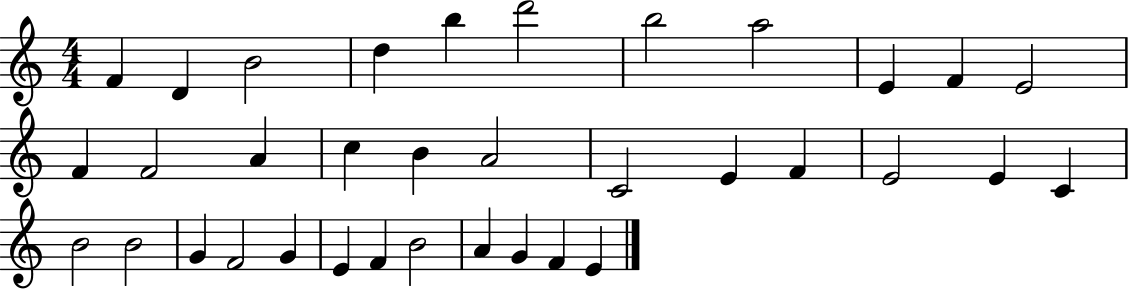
F4/q D4/q B4/h D5/q B5/q D6/h B5/h A5/h E4/q F4/q E4/h F4/q F4/h A4/q C5/q B4/q A4/h C4/h E4/q F4/q E4/h E4/q C4/q B4/h B4/h G4/q F4/h G4/q E4/q F4/q B4/h A4/q G4/q F4/q E4/q